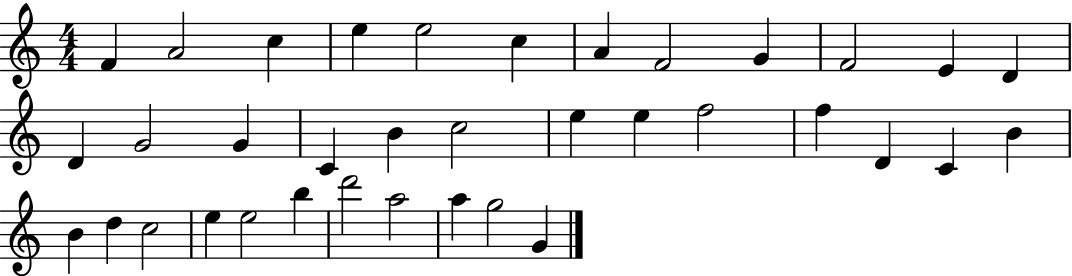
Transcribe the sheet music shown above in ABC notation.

X:1
T:
M:4/4
L:1/8
K:C
F2 A4 c2 | e2 e4 c2 | A2 F4 G2 | F4 E2 D2 |
D2 G4 G2 | C2 B2 c4 | e2 e2 f4 | f2 D2 C2 B2 |
B2 d2 c4 | e2 e4 b2 | d'4 a4 | a2 g4 G2 |]